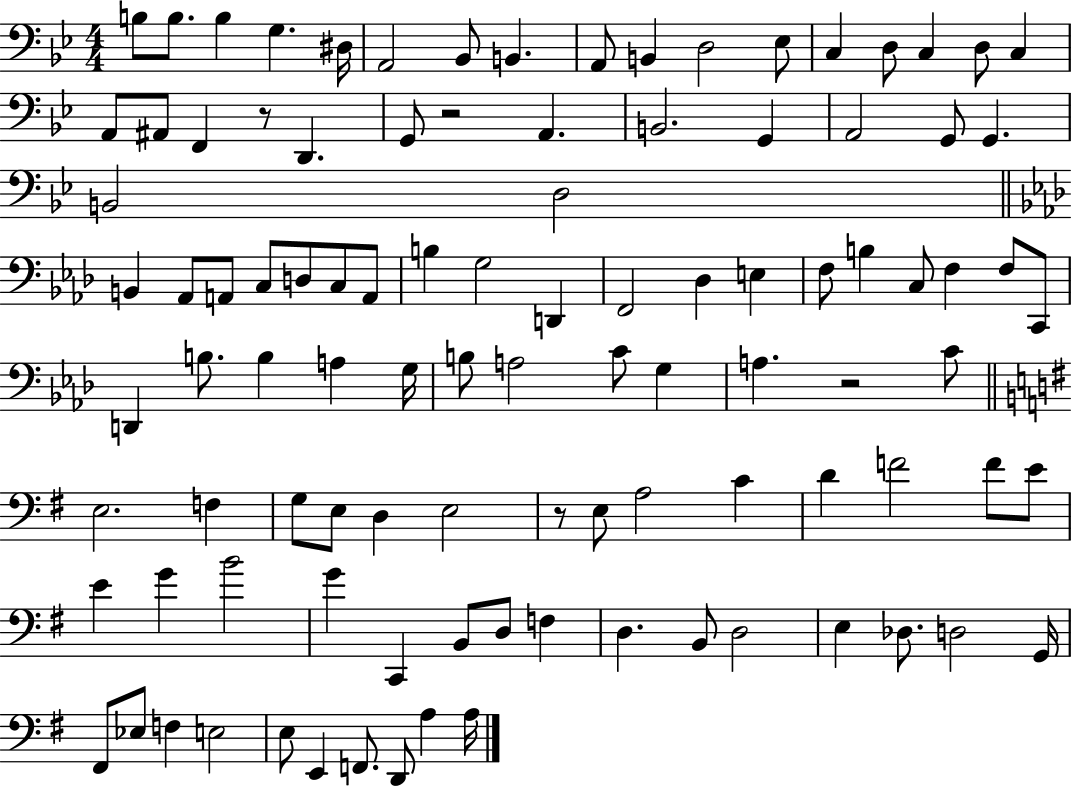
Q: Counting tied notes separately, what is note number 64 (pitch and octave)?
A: E3